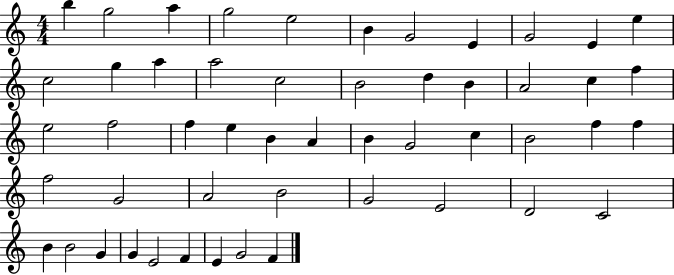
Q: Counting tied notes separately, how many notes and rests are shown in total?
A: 51